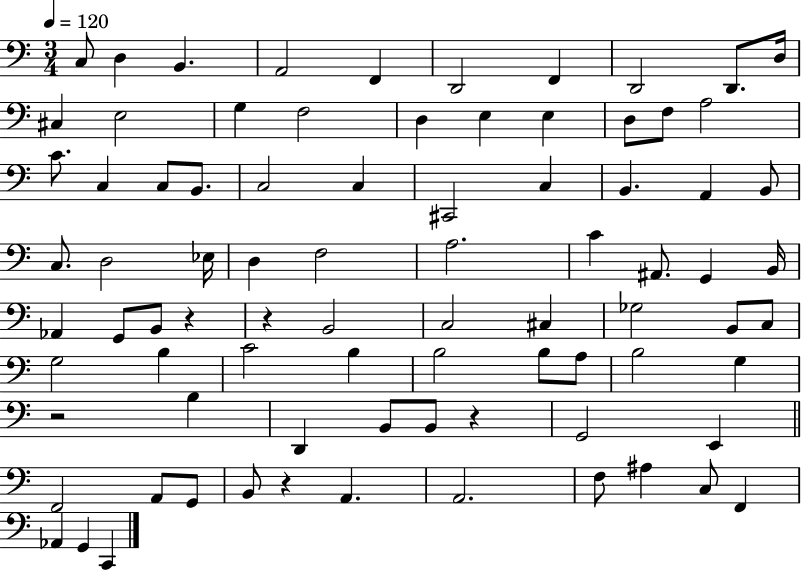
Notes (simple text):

C3/e D3/q B2/q. A2/h F2/q D2/h F2/q D2/h D2/e. D3/s C#3/q E3/h G3/q F3/h D3/q E3/q E3/q D3/e F3/e A3/h C4/e. C3/q C3/e B2/e. C3/h C3/q C#2/h C3/q B2/q. A2/q B2/e C3/e. D3/h Eb3/s D3/q F3/h A3/h. C4/q A#2/e. G2/q B2/s Ab2/q G2/e B2/e R/q R/q B2/h C3/h C#3/q Gb3/h B2/e C3/e G3/h B3/q C4/h B3/q B3/h B3/e A3/e B3/h G3/q R/h B3/q D2/q B2/e B2/e R/q G2/h E2/q F2/h A2/e G2/e B2/e R/q A2/q. A2/h. F3/e A#3/q C3/e F2/q Ab2/q G2/q C2/q